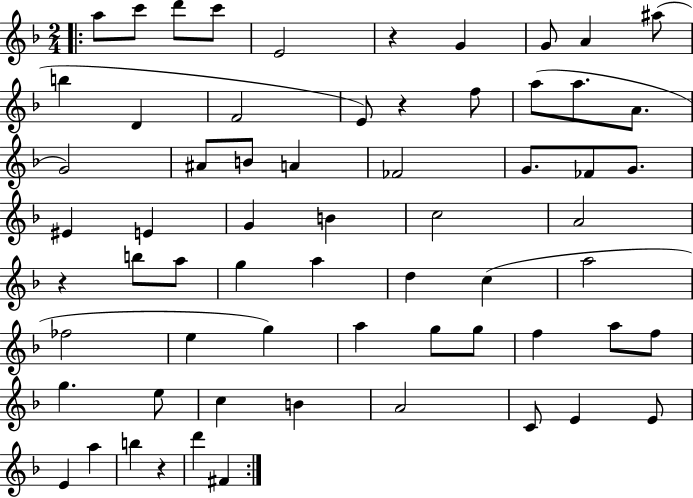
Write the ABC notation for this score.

X:1
T:
M:2/4
L:1/8
K:F
|: a c' d' c' | E4 | z2 G2 | G A2 (^a |
=b2 D2 | F4 | E) z2 f | (a a3/2 A3/2 |
G4) | ^A =B =A2 | _F4 | G3/2 _F G3/2 |
^E2 =E2 | G2 =B2 | c4 | A4 |
z2 =b a | g2 a2 | d2 (c2 | a4 |
_f4 | e2 g2) | a2 g g | f2 a f |
g3 e | c2 =B2 | A4 | C E2 E |
E2 a2 | =b2 z2 | d'2 ^F2 :|